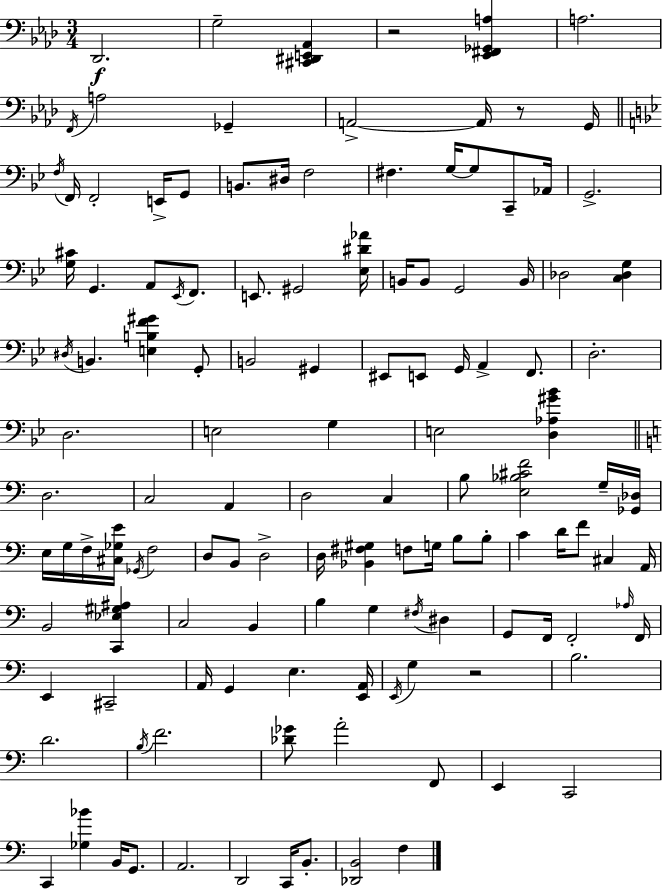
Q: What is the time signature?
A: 3/4